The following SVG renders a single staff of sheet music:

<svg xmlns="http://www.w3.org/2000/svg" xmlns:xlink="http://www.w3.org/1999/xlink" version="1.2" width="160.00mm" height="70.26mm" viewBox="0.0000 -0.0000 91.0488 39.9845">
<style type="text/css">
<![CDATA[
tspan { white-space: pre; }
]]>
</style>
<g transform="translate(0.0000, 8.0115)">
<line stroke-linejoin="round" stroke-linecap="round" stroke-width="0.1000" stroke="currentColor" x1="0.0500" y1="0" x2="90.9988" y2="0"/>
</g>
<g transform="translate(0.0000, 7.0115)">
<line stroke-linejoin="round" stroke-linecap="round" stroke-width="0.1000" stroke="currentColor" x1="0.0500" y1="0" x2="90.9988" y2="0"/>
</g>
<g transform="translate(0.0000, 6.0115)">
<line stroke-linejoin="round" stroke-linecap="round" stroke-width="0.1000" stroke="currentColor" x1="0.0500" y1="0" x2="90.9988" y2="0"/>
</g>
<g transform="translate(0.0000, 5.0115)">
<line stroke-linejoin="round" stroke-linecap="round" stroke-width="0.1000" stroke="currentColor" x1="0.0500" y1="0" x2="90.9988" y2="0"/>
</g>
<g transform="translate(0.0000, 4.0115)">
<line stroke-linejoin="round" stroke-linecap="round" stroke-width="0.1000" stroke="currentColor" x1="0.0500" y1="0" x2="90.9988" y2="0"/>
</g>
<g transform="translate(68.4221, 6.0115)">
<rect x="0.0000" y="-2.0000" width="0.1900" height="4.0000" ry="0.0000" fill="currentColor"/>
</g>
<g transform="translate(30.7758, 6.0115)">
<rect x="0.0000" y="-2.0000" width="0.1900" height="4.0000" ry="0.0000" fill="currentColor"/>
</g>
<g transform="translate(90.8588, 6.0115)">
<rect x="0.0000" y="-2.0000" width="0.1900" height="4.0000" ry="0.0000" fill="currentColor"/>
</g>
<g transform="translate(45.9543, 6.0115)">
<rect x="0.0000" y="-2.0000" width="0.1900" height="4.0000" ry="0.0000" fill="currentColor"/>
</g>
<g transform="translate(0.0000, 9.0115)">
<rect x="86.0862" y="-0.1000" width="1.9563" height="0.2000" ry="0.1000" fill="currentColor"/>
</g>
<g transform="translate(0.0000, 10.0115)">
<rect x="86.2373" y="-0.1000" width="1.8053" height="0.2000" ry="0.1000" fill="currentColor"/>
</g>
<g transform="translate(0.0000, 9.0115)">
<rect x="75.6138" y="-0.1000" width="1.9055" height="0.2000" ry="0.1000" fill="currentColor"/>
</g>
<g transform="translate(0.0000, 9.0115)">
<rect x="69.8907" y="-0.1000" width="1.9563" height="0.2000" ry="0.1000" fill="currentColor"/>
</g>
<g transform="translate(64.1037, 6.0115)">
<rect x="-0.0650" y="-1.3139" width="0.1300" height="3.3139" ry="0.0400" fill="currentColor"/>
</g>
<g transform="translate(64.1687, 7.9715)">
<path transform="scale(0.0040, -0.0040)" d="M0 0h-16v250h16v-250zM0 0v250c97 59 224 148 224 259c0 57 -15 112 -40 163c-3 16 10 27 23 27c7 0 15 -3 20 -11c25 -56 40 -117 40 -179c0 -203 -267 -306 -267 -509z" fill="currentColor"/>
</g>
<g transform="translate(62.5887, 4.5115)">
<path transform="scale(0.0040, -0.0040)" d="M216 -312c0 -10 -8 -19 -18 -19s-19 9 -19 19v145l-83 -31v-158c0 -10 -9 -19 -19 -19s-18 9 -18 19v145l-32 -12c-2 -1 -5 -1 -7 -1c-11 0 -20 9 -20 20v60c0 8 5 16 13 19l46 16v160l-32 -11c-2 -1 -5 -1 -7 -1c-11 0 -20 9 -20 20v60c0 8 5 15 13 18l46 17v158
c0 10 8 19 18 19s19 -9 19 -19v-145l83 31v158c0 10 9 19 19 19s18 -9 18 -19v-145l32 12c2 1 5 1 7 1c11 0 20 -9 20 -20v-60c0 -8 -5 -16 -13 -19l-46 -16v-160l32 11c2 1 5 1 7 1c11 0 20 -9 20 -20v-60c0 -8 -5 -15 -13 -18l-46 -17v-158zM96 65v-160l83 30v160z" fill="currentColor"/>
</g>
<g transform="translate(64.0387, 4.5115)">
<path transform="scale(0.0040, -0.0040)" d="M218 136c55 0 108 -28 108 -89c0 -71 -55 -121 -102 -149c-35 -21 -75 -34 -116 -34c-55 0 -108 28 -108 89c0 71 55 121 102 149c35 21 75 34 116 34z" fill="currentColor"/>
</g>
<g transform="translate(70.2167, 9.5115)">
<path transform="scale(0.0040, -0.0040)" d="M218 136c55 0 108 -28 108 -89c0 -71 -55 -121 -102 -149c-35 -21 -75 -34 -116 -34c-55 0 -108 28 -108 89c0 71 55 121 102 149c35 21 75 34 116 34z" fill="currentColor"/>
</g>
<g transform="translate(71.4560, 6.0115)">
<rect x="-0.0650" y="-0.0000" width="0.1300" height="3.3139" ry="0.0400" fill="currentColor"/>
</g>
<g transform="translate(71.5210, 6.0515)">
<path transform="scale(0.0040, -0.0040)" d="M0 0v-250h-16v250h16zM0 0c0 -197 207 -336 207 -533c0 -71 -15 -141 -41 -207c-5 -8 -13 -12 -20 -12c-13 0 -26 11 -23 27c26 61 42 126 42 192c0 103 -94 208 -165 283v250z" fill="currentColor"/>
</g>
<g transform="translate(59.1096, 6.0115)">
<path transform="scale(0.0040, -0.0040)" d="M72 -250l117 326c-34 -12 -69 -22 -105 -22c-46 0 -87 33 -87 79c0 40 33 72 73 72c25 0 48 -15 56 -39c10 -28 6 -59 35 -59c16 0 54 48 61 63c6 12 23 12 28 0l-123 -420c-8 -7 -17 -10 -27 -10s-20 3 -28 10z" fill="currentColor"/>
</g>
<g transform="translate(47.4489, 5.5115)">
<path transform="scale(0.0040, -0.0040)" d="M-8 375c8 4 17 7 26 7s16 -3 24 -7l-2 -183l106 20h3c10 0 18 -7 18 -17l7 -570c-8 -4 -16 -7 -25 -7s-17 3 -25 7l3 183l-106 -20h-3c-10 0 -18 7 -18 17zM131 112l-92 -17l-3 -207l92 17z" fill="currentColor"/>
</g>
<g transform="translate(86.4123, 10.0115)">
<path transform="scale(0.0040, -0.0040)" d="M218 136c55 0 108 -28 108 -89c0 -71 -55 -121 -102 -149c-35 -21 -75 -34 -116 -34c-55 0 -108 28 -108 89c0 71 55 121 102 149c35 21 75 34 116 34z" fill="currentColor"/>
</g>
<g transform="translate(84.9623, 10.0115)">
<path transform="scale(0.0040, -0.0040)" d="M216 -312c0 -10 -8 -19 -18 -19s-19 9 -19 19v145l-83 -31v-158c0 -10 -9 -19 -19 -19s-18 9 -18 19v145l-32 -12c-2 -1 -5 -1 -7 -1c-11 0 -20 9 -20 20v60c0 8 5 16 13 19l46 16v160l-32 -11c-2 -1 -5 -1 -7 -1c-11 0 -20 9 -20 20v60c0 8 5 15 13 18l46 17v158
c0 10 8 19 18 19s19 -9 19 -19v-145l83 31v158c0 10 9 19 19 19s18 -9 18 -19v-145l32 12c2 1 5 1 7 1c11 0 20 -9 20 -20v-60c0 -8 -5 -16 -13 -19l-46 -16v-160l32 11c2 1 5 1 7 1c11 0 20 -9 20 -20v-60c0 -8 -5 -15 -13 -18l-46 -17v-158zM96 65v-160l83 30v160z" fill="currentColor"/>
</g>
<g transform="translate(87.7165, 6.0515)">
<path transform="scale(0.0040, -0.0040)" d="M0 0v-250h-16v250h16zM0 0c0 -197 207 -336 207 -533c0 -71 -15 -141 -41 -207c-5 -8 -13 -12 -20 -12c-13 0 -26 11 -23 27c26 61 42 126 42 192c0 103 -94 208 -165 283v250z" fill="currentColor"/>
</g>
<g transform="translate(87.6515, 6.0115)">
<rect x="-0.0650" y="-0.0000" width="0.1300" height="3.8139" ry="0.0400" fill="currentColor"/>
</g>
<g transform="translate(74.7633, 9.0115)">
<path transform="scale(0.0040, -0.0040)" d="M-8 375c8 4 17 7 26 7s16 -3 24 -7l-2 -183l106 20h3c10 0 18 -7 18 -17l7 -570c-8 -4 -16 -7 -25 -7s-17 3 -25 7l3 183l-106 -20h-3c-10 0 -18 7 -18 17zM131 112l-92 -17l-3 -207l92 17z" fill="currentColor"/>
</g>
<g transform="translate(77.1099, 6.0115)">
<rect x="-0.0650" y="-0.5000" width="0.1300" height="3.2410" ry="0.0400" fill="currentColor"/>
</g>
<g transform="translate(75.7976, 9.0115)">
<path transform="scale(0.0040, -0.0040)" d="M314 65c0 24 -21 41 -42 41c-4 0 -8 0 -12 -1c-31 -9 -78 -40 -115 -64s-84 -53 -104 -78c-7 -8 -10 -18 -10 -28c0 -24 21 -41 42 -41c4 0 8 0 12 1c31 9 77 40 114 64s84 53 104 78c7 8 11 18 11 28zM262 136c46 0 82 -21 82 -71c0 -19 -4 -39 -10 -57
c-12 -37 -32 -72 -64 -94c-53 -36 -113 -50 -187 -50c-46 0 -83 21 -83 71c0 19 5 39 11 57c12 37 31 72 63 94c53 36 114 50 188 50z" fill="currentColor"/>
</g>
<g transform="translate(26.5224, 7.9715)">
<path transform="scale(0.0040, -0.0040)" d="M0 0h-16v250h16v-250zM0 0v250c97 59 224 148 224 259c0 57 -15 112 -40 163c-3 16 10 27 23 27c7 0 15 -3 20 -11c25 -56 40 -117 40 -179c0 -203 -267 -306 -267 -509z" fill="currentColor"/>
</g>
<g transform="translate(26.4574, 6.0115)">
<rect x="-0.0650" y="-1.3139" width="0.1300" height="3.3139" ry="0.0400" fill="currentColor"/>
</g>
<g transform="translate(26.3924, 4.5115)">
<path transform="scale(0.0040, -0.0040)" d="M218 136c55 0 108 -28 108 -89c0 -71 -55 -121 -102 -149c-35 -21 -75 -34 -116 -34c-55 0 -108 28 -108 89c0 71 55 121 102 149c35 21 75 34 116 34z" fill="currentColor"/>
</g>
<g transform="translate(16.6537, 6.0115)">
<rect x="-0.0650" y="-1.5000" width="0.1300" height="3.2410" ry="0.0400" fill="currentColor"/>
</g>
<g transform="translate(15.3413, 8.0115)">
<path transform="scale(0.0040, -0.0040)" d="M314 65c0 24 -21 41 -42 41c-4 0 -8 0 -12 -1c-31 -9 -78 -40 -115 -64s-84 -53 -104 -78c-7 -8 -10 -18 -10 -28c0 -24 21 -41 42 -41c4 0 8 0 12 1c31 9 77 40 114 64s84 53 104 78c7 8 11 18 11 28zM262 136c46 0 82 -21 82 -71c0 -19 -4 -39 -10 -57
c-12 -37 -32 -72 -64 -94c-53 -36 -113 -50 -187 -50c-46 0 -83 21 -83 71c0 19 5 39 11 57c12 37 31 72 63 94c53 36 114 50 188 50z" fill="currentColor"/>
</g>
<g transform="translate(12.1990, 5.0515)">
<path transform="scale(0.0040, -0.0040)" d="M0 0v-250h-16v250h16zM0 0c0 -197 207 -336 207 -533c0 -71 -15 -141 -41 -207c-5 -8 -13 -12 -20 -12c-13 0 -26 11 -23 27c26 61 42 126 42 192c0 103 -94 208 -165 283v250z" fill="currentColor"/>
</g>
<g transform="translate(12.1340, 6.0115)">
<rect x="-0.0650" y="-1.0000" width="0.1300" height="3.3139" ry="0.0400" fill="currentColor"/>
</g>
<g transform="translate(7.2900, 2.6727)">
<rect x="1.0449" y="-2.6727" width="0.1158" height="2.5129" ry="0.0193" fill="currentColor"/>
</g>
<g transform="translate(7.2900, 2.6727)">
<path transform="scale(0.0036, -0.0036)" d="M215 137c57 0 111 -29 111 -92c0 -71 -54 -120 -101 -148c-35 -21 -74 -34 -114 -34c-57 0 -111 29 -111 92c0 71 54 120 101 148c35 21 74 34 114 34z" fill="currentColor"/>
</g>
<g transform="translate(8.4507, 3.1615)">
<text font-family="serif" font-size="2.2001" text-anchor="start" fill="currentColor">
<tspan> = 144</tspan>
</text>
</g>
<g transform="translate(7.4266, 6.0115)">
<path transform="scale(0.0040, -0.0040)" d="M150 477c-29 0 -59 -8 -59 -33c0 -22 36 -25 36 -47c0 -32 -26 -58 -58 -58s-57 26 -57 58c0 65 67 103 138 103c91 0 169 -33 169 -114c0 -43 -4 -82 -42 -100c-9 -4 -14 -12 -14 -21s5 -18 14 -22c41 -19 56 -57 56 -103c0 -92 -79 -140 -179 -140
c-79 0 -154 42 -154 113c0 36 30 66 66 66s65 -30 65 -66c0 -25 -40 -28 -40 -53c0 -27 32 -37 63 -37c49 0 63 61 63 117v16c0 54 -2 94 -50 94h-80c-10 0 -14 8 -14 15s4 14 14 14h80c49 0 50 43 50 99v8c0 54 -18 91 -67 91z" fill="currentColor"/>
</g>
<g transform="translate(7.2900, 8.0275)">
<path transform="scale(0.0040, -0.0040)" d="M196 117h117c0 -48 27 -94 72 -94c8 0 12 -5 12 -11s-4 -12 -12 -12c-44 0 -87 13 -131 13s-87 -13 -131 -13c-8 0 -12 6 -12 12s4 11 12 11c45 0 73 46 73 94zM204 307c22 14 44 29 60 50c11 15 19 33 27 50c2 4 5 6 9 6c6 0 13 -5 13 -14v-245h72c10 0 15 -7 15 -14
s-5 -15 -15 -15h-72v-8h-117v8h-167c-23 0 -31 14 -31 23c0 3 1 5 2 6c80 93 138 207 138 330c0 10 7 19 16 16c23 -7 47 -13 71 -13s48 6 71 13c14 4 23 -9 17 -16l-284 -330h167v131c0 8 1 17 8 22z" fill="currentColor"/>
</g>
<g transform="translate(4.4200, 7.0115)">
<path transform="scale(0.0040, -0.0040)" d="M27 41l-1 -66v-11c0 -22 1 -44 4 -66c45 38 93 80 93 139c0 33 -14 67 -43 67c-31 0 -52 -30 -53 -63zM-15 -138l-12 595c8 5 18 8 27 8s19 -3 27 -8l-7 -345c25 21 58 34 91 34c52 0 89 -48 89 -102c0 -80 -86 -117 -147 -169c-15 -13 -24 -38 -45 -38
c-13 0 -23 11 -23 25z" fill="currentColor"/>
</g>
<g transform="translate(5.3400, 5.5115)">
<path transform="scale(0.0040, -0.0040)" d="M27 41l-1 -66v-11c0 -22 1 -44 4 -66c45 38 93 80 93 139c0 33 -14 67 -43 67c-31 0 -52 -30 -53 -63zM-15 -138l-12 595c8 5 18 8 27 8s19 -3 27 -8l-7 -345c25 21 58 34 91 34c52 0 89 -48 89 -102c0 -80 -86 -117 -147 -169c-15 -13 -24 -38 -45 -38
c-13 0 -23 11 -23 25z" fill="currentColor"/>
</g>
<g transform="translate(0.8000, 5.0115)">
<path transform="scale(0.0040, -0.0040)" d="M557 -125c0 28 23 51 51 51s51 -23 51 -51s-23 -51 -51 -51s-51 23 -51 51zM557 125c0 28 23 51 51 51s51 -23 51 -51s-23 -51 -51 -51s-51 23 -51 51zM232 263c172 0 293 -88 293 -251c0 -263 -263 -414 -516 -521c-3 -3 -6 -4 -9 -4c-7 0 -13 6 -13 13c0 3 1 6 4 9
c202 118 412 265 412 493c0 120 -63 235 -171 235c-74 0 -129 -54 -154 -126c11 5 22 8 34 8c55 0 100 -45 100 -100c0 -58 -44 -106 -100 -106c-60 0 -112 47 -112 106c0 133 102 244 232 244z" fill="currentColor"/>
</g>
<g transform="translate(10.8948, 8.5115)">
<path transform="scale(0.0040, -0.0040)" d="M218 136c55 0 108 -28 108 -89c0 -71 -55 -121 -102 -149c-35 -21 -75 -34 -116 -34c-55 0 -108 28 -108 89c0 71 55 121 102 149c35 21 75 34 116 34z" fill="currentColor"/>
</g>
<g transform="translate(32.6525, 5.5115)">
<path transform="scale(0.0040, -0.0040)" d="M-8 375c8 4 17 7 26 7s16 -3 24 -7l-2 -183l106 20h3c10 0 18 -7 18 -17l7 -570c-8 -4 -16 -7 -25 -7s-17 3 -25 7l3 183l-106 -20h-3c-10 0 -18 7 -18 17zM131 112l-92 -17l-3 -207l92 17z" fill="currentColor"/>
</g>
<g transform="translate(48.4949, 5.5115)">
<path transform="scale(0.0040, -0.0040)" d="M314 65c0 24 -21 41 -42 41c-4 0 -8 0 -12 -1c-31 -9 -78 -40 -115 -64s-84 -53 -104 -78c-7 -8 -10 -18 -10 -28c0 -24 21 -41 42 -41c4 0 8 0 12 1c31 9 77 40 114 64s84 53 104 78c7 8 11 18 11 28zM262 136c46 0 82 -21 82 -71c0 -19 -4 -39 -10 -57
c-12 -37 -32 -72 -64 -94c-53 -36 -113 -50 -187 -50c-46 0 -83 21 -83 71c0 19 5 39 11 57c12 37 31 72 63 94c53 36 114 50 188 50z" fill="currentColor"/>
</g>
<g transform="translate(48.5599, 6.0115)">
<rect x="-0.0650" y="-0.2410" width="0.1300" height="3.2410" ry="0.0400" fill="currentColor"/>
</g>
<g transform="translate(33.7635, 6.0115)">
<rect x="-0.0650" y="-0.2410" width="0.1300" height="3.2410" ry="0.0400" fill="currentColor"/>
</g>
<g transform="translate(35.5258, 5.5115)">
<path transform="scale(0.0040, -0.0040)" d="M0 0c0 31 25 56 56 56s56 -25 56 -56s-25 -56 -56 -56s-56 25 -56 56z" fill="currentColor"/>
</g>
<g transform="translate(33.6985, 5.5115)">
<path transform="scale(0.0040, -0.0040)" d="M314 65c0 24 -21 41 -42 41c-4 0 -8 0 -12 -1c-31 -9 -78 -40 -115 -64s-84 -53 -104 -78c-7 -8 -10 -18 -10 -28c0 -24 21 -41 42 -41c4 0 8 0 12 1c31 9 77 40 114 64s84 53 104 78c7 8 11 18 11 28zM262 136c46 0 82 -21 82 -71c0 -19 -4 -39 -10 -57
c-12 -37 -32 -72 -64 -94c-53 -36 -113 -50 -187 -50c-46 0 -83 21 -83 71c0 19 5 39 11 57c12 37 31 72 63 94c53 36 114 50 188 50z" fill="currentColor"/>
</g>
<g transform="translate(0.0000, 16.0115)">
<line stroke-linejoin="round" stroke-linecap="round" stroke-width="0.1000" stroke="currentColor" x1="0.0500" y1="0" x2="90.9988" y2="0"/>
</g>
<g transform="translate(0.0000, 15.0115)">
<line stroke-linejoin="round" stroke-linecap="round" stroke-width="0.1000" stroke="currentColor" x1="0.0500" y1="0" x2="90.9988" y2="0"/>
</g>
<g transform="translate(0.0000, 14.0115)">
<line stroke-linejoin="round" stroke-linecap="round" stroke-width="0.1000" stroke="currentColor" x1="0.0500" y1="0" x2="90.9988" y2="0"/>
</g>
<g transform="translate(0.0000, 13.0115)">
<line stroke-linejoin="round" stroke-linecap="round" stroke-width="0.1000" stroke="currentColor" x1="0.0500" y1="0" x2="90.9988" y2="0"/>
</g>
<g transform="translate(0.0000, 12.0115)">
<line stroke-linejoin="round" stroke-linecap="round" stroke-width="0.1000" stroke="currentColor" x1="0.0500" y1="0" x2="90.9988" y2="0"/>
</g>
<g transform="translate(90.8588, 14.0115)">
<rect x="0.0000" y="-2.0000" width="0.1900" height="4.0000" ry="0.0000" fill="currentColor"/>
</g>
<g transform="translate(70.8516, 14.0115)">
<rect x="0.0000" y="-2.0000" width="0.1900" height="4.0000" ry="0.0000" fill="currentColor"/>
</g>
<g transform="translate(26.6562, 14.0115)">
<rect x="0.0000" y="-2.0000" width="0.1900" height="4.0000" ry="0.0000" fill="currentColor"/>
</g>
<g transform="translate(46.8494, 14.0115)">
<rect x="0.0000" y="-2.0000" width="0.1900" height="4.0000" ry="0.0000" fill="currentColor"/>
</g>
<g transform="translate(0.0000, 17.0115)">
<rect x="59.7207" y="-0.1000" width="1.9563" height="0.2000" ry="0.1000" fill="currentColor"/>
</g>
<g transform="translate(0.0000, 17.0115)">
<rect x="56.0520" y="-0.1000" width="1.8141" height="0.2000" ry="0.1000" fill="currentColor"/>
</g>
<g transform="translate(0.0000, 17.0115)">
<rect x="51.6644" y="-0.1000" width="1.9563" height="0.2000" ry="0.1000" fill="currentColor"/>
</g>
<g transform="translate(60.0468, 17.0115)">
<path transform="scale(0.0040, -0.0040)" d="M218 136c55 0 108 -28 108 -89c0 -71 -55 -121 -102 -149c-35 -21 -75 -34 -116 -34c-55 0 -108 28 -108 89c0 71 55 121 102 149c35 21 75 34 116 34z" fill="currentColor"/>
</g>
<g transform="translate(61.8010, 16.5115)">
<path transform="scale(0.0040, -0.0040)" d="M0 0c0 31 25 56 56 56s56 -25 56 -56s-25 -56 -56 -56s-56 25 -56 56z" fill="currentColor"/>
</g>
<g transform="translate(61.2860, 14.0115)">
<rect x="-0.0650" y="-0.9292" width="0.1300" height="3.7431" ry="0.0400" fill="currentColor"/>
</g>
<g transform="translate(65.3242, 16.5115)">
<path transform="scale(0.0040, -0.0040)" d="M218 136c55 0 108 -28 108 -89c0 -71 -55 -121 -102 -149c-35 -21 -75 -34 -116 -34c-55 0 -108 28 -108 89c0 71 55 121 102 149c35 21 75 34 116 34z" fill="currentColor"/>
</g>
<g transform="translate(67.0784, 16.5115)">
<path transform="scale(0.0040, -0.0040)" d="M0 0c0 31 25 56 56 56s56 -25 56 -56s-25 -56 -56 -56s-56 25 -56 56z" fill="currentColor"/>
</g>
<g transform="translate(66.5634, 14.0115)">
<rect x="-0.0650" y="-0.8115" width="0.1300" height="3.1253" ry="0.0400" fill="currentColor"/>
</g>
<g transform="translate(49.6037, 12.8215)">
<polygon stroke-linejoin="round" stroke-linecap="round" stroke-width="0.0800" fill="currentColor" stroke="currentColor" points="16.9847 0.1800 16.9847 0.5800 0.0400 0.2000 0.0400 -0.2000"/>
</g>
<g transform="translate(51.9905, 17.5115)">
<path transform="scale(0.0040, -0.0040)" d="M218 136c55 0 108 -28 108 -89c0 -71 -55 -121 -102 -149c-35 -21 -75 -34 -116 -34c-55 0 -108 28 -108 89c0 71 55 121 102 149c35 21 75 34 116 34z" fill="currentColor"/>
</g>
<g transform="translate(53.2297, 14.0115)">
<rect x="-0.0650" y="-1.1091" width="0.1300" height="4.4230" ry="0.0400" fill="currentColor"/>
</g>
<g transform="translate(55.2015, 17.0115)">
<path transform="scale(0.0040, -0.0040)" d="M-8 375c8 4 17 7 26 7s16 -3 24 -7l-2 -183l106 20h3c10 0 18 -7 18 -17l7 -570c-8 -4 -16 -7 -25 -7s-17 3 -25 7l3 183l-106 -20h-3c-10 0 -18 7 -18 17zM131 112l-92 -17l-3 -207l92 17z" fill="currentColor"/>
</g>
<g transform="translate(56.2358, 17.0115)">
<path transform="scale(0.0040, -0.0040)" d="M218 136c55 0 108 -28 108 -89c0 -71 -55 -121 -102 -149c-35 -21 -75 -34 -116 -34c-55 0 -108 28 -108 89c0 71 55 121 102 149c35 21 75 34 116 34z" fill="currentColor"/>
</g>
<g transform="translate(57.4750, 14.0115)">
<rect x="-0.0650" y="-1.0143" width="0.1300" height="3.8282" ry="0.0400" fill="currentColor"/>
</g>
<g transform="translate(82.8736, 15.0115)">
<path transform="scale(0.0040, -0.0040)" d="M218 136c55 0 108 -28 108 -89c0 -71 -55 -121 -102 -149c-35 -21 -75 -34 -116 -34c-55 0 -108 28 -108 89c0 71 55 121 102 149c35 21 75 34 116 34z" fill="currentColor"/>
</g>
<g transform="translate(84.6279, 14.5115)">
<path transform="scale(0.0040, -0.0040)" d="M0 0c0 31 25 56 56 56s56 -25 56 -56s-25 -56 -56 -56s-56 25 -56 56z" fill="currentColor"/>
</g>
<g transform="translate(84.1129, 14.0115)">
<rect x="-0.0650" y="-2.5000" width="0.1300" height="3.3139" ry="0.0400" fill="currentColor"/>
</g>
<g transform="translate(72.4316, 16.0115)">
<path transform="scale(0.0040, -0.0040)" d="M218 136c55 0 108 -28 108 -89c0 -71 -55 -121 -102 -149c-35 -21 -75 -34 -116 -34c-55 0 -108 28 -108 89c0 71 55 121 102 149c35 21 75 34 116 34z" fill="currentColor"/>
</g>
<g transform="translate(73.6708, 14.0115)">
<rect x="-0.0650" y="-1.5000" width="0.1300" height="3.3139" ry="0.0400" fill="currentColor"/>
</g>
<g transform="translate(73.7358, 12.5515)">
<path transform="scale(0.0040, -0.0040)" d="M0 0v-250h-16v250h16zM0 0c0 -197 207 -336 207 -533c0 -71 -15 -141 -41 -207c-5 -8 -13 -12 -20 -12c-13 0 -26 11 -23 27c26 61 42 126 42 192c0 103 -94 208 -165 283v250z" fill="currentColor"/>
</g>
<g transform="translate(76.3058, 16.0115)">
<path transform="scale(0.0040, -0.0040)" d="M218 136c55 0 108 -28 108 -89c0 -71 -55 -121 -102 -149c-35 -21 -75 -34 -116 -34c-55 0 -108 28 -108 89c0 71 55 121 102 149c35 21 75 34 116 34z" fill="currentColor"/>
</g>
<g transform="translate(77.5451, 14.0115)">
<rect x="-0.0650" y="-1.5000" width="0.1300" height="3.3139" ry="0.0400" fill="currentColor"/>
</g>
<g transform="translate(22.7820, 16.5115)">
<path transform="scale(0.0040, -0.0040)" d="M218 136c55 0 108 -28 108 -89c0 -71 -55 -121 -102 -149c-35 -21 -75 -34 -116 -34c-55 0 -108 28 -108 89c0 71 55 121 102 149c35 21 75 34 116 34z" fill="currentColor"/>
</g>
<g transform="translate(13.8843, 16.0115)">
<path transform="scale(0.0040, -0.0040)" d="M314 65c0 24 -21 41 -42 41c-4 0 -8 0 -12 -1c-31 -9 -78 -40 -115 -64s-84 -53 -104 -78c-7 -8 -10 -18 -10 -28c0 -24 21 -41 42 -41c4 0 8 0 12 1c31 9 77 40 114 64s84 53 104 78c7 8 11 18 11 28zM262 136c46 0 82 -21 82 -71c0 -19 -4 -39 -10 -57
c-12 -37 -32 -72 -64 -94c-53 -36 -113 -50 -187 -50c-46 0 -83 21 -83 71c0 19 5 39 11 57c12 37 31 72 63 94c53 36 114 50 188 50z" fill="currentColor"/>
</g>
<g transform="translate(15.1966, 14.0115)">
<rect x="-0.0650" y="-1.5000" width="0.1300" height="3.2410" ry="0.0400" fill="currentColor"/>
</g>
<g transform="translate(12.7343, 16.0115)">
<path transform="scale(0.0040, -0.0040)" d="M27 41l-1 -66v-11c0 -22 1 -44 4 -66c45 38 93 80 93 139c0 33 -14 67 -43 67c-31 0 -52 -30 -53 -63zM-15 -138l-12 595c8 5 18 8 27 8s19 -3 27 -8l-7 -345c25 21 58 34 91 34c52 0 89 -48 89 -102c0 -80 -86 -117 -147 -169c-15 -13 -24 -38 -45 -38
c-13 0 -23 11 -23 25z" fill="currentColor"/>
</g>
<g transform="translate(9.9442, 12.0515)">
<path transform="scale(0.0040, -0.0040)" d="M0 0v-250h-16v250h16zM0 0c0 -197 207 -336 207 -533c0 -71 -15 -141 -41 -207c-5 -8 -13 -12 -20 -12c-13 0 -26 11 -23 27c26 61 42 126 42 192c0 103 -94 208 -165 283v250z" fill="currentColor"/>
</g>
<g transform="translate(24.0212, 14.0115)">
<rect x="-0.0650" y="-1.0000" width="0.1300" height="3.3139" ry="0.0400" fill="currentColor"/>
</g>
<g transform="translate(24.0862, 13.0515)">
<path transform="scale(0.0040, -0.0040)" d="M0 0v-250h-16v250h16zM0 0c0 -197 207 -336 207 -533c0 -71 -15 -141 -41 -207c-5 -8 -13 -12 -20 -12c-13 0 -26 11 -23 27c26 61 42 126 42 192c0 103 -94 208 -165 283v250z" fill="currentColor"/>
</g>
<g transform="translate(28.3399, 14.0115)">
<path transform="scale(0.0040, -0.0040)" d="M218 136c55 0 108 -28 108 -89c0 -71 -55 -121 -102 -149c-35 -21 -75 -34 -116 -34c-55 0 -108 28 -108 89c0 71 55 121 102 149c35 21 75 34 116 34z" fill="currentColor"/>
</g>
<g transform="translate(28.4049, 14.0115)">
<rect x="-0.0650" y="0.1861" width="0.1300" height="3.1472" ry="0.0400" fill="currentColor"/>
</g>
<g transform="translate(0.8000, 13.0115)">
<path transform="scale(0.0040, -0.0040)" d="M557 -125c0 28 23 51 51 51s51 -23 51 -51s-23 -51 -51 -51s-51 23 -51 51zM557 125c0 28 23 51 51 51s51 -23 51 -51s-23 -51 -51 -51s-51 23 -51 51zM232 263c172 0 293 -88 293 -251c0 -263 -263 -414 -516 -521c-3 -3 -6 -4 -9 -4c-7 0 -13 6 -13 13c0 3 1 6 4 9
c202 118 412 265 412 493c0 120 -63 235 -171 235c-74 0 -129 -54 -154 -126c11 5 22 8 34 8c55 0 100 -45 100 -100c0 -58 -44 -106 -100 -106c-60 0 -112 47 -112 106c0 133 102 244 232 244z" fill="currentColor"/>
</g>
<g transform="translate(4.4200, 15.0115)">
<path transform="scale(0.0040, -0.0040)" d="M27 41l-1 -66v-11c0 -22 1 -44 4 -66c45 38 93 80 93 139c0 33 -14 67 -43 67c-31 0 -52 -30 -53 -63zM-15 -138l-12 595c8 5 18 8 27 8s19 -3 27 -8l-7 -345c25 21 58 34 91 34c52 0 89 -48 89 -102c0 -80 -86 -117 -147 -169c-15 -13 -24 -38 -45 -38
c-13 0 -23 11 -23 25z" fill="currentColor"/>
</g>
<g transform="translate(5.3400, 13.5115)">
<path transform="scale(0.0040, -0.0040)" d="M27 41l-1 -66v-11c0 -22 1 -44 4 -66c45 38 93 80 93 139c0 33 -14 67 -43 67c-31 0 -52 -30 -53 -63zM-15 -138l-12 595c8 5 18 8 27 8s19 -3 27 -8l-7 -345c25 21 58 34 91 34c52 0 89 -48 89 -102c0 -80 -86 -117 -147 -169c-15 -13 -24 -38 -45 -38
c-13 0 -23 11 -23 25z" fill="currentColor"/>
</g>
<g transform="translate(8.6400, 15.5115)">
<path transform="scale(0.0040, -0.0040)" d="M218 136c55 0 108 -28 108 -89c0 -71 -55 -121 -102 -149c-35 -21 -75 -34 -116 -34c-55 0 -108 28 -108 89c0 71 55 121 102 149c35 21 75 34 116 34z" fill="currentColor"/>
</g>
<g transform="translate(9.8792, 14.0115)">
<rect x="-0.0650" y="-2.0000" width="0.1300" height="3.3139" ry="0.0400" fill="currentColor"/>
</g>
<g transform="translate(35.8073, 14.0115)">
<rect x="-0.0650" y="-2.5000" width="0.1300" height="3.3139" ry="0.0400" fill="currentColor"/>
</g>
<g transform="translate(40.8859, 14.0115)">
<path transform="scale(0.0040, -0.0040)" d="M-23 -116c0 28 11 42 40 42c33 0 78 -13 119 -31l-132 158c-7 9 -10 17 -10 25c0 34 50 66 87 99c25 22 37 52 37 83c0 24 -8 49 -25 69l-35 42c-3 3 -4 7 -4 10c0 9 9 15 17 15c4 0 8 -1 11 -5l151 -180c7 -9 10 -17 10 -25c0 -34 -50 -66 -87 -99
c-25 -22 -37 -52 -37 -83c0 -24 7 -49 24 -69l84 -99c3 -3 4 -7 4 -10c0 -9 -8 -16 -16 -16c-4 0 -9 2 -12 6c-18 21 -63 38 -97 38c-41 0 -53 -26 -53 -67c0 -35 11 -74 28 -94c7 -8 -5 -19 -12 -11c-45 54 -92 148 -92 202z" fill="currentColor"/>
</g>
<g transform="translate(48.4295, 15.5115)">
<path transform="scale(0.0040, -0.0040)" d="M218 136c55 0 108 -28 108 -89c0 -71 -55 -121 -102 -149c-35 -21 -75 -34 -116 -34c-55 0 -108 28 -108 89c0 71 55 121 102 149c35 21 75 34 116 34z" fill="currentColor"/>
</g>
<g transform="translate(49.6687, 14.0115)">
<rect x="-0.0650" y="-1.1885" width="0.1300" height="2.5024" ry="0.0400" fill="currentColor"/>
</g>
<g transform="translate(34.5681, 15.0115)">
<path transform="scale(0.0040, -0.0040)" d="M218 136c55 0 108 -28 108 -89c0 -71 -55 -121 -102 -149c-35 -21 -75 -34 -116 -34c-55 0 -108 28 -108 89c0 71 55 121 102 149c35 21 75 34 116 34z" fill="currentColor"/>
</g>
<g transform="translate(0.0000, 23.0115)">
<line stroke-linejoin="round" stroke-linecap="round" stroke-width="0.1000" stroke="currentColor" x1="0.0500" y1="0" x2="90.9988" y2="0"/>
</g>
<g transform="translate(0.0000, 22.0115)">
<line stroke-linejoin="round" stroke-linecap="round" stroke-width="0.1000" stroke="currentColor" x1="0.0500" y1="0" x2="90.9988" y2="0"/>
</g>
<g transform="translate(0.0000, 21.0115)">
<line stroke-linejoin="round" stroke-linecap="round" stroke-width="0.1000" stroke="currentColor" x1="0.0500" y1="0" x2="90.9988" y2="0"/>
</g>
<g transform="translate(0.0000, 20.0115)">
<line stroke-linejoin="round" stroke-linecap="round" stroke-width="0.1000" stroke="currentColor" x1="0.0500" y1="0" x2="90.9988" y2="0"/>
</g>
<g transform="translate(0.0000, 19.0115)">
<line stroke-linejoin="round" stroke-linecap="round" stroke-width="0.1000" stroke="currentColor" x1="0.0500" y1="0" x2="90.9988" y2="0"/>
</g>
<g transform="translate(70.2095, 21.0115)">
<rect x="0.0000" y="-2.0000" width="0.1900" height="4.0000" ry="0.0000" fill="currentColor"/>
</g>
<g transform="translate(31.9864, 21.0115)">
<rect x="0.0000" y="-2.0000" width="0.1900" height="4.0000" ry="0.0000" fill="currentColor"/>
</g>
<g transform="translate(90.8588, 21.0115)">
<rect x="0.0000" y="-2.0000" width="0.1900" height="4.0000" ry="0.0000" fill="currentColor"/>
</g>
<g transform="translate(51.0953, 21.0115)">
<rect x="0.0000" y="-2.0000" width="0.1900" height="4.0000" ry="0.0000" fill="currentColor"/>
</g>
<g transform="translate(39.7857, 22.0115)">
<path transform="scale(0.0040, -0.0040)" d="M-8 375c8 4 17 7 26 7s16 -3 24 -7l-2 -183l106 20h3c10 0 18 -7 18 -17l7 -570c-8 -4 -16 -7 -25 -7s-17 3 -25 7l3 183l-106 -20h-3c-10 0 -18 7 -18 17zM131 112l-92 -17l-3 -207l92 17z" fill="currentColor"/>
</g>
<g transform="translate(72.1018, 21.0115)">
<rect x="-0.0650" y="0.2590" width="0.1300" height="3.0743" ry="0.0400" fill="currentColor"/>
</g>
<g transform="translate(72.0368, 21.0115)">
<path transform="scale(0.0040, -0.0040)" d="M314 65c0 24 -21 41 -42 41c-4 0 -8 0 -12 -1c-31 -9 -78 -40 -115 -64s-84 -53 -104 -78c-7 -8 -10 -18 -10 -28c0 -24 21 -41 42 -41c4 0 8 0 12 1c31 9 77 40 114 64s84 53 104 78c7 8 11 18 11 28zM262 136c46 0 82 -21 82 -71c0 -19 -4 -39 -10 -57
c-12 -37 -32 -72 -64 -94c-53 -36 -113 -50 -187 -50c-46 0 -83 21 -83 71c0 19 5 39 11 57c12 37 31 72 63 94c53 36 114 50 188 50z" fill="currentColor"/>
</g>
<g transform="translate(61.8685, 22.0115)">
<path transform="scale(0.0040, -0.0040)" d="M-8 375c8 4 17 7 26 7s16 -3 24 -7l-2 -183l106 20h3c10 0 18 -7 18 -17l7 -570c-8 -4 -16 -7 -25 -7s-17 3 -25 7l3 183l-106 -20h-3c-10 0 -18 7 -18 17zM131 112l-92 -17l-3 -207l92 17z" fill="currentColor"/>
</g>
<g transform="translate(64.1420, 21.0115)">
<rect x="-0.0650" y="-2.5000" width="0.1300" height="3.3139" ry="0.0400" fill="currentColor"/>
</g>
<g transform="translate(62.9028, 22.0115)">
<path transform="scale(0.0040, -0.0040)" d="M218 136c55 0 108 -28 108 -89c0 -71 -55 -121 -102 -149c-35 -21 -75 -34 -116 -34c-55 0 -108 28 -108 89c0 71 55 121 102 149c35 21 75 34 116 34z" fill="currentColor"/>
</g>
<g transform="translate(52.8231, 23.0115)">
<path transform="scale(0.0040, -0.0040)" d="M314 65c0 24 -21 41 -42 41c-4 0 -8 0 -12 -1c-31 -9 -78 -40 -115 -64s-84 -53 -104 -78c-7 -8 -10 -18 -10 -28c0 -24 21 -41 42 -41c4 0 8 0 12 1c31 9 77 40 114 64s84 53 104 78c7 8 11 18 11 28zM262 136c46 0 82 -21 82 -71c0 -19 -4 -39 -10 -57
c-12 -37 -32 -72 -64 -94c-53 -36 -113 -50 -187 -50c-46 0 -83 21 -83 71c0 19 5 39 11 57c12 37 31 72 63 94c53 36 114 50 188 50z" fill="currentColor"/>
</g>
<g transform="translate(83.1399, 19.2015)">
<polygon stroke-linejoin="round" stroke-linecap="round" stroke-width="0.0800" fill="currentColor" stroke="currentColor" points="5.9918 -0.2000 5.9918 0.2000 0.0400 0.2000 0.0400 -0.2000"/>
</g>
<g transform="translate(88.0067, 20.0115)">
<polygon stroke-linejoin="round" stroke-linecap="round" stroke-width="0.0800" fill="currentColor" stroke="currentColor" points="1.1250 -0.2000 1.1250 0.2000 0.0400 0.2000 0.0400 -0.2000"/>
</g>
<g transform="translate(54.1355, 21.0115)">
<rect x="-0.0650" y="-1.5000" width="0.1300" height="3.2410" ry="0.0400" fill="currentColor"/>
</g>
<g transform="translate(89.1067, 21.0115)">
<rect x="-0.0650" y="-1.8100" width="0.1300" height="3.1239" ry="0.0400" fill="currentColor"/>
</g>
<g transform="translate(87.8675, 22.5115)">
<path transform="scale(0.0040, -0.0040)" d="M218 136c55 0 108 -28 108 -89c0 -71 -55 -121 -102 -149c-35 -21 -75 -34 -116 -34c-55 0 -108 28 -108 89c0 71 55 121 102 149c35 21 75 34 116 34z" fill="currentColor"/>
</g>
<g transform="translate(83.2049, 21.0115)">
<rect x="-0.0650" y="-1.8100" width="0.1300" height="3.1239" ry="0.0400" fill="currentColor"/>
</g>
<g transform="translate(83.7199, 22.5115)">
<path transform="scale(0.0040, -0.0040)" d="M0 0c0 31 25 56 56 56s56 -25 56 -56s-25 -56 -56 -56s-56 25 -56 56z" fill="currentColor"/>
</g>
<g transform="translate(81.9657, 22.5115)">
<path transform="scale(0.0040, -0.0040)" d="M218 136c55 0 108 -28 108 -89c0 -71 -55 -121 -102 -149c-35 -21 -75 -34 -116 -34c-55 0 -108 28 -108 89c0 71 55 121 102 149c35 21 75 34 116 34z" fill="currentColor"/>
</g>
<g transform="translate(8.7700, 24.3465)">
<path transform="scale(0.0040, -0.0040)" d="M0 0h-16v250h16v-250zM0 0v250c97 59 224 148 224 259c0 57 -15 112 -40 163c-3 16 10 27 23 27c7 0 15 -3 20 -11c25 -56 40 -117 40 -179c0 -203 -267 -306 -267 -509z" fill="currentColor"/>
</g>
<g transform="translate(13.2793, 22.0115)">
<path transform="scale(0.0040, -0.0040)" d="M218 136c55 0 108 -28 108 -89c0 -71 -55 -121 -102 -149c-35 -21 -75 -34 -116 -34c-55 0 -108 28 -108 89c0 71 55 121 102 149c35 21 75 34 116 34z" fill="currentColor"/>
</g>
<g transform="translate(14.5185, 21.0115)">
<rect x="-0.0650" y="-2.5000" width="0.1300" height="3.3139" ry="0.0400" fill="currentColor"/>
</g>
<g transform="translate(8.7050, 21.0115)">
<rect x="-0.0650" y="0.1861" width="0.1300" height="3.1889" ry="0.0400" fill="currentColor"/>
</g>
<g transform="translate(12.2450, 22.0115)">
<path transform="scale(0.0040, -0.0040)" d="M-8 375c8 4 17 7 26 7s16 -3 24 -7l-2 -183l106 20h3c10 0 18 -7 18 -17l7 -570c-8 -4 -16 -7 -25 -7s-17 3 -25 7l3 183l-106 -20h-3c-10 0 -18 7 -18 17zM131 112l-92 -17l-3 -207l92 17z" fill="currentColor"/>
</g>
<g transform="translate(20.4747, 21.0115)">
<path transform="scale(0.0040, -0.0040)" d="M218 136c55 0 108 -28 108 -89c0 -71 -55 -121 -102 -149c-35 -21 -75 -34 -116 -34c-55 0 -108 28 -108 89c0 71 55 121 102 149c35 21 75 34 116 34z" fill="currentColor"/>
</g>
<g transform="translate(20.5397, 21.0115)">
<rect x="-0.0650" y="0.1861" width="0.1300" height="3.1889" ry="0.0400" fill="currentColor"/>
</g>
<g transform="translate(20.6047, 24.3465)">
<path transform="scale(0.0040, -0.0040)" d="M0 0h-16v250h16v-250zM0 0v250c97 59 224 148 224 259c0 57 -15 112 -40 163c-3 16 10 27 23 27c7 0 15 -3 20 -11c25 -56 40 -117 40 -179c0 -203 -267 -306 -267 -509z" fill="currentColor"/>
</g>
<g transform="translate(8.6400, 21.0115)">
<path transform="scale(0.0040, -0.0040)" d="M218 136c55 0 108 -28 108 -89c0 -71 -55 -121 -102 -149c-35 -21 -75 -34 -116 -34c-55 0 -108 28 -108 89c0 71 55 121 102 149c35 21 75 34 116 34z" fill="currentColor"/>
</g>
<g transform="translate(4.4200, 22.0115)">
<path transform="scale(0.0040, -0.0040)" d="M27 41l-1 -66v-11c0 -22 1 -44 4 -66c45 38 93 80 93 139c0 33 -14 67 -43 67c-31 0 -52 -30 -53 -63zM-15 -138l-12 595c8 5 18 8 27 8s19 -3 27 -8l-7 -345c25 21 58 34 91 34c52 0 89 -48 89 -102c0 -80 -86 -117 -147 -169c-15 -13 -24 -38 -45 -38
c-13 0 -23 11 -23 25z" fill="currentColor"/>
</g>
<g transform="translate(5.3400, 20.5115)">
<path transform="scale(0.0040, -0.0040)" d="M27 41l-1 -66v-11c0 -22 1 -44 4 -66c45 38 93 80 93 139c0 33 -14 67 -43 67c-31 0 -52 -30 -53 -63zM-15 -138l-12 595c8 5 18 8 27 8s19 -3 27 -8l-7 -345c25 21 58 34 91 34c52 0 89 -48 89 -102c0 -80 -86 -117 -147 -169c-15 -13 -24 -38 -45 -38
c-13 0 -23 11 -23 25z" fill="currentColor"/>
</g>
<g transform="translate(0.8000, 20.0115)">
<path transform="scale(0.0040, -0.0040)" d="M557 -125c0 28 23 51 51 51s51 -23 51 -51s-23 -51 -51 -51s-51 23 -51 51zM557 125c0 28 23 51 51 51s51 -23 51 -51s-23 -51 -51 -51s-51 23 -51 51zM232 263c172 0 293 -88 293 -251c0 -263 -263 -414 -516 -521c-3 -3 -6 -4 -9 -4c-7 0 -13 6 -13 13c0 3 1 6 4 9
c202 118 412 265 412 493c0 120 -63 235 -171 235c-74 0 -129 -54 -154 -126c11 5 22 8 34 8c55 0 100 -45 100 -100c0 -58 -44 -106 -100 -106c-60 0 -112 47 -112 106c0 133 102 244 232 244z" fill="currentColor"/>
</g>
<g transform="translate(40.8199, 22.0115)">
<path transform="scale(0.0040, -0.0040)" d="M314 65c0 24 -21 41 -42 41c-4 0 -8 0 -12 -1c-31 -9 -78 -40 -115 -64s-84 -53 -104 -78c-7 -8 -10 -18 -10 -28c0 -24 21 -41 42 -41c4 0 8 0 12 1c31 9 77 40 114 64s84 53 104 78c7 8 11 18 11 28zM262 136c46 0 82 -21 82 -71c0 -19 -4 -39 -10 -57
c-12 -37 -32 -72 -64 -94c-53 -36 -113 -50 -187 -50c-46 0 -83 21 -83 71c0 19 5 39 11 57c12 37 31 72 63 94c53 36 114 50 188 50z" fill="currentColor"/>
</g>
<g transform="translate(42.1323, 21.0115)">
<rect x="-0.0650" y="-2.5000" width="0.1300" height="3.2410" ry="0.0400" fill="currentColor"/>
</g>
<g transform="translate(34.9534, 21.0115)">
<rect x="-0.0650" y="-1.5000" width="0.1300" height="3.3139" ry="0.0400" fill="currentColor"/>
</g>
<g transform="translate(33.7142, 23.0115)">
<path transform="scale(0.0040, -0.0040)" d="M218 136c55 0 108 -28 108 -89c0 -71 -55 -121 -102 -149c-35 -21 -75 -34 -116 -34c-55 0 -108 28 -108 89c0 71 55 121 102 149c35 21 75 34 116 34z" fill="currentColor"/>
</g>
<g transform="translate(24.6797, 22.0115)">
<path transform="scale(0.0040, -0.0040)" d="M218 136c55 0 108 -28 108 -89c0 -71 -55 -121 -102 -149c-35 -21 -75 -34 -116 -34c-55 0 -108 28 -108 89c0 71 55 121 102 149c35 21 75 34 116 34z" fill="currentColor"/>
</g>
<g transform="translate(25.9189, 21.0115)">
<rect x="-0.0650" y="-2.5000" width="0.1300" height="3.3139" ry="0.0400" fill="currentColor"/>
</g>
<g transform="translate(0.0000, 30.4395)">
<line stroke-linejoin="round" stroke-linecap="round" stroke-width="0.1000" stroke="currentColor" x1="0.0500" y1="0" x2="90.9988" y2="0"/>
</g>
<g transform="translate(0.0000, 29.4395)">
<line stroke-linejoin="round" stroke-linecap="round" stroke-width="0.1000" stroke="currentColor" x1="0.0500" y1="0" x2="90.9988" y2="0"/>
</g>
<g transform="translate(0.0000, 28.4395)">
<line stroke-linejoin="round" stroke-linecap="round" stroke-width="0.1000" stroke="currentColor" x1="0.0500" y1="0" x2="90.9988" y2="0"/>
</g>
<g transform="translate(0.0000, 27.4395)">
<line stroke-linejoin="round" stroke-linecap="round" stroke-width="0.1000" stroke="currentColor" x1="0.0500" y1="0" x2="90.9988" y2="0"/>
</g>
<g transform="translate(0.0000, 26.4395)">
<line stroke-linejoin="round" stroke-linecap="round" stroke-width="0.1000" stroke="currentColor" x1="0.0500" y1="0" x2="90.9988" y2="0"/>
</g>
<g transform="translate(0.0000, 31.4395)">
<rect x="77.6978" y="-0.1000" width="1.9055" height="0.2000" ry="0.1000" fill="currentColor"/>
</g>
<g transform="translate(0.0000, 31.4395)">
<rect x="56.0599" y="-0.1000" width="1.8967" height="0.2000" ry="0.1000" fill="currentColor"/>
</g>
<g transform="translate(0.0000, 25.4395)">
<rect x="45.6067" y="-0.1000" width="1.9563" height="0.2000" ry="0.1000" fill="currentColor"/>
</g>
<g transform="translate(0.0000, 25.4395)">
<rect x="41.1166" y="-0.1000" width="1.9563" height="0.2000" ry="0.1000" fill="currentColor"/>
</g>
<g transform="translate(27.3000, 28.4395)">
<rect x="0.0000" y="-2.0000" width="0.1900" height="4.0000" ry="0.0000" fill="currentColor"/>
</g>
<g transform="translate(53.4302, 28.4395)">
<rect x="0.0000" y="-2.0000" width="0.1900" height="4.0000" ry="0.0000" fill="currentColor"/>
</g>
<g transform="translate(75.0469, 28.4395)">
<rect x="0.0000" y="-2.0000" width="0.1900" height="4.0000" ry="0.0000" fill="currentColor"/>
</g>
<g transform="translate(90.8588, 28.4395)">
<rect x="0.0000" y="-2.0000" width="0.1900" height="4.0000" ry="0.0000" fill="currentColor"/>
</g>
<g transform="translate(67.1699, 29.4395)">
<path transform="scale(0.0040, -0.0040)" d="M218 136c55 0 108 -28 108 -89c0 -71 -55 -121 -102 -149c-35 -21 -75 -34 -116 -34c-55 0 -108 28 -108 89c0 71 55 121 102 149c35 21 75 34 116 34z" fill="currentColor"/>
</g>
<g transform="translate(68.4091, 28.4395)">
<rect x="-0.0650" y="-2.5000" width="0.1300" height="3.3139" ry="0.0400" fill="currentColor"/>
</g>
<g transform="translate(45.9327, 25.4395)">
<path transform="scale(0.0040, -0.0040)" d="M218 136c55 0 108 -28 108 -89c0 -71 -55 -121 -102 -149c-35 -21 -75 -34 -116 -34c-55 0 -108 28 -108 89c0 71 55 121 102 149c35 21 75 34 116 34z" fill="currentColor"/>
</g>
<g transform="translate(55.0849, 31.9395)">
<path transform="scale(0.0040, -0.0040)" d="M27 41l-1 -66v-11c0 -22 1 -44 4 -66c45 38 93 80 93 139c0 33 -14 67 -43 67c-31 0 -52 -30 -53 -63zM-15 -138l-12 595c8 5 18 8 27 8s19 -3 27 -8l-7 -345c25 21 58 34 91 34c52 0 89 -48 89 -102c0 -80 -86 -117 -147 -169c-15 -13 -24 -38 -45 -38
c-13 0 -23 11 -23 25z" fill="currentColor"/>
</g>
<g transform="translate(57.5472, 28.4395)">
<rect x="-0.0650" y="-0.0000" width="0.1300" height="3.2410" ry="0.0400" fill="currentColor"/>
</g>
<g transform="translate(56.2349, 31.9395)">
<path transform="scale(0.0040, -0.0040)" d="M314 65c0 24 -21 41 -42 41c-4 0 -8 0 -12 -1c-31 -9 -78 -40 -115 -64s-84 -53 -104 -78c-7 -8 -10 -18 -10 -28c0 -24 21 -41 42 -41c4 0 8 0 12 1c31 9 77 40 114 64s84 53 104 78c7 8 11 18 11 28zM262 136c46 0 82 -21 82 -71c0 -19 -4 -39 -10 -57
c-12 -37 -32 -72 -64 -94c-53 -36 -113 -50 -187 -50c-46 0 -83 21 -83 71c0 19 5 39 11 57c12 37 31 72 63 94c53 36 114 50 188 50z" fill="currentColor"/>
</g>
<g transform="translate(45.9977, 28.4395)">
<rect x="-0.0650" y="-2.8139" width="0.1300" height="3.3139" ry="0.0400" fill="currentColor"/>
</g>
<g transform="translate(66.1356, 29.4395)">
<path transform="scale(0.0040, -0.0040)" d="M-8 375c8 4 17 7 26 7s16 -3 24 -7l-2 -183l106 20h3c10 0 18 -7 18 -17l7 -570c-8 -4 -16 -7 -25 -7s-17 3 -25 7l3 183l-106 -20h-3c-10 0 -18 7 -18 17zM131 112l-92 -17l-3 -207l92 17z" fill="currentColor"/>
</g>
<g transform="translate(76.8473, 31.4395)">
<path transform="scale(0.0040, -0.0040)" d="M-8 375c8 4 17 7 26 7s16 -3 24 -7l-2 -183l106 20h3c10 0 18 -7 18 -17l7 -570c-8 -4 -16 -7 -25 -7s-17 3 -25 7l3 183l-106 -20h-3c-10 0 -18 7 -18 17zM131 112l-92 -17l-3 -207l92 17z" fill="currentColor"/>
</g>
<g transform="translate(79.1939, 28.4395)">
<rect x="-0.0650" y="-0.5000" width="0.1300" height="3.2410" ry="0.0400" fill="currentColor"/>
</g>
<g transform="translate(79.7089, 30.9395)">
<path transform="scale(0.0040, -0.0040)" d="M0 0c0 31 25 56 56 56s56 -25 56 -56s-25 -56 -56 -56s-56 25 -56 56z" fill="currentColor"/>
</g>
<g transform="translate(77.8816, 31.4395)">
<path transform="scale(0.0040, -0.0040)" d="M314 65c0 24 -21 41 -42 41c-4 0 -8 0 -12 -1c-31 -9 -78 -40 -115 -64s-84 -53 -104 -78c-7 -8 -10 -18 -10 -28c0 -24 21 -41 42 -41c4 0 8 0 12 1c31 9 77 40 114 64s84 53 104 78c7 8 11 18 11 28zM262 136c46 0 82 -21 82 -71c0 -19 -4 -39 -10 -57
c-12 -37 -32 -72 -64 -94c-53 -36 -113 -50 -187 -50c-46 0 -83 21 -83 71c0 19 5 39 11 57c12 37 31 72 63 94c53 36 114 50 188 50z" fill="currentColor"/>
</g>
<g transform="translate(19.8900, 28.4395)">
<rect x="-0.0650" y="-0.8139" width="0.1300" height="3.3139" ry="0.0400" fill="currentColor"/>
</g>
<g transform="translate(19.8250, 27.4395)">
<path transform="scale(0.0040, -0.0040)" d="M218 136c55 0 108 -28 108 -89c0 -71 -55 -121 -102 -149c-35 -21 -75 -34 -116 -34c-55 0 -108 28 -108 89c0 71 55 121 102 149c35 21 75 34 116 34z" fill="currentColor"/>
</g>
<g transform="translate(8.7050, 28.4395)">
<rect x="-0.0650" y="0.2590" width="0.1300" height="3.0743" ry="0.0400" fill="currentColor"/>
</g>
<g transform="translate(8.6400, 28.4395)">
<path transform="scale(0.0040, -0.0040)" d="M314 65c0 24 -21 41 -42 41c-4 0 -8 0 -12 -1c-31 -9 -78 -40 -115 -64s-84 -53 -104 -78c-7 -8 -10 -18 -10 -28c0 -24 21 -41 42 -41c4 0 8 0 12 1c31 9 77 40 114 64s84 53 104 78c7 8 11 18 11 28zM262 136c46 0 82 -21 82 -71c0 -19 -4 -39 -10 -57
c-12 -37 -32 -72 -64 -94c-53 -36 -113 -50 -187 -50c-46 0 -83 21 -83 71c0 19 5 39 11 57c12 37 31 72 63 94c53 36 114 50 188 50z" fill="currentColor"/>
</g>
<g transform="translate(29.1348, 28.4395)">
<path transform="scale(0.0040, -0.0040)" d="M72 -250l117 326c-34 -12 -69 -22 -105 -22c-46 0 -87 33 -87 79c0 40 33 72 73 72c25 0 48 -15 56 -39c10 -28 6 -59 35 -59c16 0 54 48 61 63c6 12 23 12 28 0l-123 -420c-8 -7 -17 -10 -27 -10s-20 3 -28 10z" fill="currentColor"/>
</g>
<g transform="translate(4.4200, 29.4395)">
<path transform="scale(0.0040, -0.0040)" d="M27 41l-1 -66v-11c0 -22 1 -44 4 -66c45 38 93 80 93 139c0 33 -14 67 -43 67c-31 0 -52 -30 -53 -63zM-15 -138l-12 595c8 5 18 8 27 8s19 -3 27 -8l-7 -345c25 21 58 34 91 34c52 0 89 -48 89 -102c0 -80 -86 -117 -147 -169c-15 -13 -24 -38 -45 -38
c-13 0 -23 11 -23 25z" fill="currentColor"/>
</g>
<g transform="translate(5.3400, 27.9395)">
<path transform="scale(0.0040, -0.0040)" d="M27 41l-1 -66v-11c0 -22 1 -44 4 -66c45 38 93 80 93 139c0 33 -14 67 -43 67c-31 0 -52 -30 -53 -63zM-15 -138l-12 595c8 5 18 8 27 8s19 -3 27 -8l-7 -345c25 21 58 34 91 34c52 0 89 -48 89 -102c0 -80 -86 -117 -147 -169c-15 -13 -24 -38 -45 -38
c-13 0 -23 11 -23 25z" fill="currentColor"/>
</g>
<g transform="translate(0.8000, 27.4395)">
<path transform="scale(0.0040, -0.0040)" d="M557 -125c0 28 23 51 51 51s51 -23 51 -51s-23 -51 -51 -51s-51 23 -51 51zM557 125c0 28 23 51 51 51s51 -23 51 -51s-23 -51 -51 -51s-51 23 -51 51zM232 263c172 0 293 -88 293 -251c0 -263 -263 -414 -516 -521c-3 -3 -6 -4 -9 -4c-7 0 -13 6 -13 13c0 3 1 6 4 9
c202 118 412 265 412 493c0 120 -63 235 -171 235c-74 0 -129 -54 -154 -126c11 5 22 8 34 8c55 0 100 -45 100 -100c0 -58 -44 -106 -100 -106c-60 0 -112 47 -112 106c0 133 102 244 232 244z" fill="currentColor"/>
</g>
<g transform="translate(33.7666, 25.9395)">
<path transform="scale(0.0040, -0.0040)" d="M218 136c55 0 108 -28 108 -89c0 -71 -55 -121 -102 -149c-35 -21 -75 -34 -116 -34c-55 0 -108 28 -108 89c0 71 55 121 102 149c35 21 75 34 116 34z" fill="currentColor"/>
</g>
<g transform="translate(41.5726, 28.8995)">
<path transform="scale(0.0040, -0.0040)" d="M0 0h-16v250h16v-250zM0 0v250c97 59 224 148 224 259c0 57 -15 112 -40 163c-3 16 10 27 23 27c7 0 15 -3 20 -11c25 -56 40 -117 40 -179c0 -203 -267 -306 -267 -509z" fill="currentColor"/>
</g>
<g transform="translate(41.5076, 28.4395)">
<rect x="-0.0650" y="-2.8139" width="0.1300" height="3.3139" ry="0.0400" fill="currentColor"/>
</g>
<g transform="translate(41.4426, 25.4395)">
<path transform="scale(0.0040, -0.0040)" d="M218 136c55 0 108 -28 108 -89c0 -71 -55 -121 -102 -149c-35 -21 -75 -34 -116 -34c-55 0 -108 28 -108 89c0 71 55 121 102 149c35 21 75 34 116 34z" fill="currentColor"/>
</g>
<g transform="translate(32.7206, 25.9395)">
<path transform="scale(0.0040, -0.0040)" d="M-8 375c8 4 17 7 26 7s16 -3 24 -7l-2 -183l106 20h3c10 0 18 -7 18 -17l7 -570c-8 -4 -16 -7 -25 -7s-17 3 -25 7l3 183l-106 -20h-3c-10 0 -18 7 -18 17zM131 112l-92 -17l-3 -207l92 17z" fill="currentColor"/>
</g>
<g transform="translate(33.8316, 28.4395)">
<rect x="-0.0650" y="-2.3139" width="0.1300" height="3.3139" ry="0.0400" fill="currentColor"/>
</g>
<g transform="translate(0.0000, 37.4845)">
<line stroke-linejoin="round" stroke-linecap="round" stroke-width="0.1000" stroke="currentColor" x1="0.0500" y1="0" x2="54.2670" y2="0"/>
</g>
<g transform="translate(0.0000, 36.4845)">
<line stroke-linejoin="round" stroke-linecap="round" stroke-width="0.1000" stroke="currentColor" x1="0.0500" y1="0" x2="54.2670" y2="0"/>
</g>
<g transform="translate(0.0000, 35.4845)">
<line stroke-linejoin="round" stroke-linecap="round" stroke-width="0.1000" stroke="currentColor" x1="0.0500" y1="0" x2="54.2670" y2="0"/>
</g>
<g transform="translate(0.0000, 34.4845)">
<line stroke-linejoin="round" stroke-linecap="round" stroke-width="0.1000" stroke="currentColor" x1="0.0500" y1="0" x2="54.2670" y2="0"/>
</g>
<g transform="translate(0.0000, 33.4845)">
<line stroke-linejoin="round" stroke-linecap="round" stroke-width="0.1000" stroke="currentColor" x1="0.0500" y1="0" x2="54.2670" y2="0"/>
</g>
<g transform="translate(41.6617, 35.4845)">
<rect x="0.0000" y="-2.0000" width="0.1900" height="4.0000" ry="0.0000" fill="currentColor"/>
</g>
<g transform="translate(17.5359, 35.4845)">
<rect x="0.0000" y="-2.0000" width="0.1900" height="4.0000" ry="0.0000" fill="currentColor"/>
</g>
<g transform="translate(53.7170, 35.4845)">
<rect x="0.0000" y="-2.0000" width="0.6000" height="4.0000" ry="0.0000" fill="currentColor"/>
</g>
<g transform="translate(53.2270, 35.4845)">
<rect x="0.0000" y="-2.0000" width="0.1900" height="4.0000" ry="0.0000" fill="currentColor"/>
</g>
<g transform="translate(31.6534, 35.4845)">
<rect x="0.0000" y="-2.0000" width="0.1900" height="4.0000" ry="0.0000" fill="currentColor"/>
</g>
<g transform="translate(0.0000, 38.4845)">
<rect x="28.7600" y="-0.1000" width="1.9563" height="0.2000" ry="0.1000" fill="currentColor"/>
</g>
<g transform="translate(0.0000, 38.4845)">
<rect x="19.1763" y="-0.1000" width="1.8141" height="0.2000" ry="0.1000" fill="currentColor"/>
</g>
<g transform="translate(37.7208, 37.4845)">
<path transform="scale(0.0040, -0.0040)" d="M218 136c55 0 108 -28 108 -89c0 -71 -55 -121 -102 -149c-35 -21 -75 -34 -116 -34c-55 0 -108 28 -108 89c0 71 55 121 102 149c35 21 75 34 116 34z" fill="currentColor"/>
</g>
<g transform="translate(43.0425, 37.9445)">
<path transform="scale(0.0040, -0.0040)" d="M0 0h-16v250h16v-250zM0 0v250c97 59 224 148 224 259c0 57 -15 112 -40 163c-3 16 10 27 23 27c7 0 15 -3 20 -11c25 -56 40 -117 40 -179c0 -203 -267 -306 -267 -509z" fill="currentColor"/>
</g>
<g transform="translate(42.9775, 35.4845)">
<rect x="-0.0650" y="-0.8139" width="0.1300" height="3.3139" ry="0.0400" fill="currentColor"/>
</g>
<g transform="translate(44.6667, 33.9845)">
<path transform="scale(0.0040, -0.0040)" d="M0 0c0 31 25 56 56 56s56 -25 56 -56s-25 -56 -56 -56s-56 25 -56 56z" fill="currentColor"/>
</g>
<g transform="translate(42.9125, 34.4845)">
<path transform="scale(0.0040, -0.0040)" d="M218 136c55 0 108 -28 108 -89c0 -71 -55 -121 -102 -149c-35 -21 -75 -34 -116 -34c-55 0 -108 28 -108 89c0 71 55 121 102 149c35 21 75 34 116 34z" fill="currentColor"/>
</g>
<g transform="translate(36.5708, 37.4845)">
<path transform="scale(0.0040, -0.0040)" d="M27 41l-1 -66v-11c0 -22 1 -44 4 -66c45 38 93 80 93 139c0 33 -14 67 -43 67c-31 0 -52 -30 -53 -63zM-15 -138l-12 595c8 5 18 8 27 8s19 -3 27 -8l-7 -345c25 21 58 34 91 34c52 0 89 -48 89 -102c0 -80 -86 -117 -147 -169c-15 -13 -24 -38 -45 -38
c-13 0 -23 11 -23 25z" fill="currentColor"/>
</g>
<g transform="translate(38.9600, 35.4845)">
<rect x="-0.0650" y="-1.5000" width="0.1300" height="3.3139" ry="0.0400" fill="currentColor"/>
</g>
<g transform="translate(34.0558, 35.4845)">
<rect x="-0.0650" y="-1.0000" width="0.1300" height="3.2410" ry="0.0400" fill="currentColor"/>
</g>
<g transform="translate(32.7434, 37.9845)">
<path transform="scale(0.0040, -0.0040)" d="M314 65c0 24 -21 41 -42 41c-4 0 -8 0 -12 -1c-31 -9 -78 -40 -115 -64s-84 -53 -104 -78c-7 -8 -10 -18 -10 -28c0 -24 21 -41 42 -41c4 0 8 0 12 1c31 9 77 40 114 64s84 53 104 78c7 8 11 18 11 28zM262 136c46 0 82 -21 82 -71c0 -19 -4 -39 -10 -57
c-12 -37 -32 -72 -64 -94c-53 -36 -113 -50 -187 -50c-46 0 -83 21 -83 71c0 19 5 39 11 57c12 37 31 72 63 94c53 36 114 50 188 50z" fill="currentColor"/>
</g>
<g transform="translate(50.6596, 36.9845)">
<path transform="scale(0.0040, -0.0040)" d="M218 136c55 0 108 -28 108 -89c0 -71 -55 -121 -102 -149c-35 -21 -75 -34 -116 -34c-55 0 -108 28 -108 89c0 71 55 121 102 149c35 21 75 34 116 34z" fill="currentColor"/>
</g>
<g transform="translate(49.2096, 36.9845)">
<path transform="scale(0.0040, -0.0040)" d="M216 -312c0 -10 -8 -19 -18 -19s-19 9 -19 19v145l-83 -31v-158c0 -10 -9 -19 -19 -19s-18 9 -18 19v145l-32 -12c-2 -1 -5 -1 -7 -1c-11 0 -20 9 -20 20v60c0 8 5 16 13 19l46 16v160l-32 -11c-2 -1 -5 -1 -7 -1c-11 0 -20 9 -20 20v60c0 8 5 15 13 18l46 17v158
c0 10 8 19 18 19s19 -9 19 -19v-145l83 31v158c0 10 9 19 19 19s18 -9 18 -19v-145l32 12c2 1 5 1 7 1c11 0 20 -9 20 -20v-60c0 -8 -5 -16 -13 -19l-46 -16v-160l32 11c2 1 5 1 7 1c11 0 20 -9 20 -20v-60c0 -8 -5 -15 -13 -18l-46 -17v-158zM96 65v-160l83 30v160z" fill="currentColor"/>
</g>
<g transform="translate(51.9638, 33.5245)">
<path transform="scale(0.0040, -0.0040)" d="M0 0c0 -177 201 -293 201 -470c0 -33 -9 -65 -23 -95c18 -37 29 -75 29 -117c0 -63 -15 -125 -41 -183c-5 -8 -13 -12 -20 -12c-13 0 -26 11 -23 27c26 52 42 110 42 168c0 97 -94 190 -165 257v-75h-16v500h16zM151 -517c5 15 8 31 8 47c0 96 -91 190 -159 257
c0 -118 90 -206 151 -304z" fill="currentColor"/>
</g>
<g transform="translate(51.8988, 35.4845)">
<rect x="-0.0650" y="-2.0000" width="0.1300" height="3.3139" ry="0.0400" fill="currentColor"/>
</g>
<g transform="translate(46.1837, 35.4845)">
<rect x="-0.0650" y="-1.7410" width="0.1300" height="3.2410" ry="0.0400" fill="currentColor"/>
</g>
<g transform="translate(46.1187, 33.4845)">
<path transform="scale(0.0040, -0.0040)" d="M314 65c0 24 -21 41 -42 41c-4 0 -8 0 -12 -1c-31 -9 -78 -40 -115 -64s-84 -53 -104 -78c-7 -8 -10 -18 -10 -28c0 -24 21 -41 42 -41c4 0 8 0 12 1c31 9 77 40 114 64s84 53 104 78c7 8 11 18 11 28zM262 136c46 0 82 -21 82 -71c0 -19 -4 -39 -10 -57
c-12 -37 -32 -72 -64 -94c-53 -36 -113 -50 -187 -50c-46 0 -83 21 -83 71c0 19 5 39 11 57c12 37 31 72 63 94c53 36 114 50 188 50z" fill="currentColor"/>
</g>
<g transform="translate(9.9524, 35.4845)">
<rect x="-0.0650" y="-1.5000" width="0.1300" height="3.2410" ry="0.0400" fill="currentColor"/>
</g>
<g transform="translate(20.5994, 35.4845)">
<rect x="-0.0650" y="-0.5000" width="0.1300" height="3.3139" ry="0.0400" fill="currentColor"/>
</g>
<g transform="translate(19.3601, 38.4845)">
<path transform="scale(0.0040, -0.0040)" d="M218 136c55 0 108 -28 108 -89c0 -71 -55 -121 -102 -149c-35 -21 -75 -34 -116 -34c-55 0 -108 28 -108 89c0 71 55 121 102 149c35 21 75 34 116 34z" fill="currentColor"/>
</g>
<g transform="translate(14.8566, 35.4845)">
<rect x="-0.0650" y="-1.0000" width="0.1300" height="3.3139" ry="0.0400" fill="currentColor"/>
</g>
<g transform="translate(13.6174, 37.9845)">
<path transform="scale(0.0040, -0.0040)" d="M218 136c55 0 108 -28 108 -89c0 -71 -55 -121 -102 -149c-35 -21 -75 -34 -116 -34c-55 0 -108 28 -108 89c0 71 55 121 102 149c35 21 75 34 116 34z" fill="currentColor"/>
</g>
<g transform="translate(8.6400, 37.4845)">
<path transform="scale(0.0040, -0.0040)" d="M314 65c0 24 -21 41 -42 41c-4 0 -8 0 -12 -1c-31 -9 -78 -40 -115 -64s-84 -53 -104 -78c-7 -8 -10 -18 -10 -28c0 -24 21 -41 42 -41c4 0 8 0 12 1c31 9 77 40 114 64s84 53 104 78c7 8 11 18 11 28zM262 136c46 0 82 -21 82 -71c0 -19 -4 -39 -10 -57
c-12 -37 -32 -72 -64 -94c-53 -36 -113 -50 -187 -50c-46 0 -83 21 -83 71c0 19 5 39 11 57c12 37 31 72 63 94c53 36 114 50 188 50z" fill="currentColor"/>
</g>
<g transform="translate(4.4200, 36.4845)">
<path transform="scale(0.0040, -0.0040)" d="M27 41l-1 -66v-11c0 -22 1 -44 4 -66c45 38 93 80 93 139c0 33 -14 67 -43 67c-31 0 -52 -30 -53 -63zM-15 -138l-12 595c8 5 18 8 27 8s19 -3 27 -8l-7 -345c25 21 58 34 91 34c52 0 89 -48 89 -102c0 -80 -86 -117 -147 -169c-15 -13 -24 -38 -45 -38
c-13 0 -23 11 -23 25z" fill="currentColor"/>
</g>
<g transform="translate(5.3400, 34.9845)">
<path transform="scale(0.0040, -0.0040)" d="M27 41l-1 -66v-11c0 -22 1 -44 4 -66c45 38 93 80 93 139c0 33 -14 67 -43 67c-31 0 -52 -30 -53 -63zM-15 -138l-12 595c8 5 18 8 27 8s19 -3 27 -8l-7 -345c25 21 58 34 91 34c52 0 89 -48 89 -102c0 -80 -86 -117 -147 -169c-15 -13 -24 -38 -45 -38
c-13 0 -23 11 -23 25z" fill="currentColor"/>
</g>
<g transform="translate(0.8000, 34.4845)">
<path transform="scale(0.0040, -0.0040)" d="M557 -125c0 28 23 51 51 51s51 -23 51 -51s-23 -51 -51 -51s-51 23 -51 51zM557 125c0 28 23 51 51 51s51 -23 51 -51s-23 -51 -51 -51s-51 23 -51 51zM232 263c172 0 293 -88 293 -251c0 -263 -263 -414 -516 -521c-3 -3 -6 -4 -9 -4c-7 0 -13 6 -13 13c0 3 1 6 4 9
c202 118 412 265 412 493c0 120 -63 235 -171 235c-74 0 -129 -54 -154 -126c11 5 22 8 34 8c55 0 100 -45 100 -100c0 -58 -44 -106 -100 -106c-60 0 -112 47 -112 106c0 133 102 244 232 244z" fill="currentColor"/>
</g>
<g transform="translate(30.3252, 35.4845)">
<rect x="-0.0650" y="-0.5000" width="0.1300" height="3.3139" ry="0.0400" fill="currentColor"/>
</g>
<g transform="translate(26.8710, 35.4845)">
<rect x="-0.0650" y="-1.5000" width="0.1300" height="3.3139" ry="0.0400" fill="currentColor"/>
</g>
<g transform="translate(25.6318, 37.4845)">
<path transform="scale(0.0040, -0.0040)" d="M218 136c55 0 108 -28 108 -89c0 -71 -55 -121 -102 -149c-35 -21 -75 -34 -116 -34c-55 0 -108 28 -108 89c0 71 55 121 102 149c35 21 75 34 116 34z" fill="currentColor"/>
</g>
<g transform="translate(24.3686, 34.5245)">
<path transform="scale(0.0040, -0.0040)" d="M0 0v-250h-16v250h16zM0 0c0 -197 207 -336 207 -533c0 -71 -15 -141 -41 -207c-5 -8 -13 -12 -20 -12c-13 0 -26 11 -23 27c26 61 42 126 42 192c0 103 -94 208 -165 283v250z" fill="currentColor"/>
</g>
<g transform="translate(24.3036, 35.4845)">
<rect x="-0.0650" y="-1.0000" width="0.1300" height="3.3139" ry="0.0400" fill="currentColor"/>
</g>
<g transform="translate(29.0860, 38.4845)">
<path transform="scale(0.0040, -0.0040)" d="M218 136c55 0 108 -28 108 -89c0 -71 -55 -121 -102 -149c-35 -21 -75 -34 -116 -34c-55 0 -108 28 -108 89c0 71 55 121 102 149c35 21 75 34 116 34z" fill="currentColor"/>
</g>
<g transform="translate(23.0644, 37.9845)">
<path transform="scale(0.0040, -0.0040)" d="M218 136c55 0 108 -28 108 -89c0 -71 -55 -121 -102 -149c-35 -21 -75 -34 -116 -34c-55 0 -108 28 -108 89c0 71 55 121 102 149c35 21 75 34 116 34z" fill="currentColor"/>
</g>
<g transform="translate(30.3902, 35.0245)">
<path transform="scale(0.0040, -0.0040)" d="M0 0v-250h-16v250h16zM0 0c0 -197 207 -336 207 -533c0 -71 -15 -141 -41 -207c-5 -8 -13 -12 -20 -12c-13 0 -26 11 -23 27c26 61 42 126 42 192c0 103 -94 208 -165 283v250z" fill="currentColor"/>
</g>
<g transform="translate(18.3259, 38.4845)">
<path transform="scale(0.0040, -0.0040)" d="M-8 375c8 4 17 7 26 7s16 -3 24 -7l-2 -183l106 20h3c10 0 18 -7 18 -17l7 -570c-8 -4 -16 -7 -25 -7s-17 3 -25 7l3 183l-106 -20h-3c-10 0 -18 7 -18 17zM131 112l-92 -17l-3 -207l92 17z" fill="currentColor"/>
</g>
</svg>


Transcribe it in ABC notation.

X:1
T:
M:3/4
L:1/8
Q:1/4=144
K:Bb clef=bass
F,, G,,4 G, | =E,6 | =E,4 z ^G, | D,, =E,,4 ^C,, |
A,, _G,,4 F,, | D,2 B,,2 z2 | A,, D,, =E,, =E,,3/2 F,,3/2 | G,, G,,2 B,,3 |
D, =B,,2 D, =B,,2 | G,,2 =B,,4 | G,,4 =B,,2 | D,4 A,,3/2 A,,/2 |
D,4 F,2 | z =B,2 C C2 | _D,,4 =B,,2 | =E,,6 |
G,,4 F,,2 | =E,,2 F,, G,,2 =E,, | F,,4 _G,,2 | F,3/2 A,4 ^A,,/2 |]